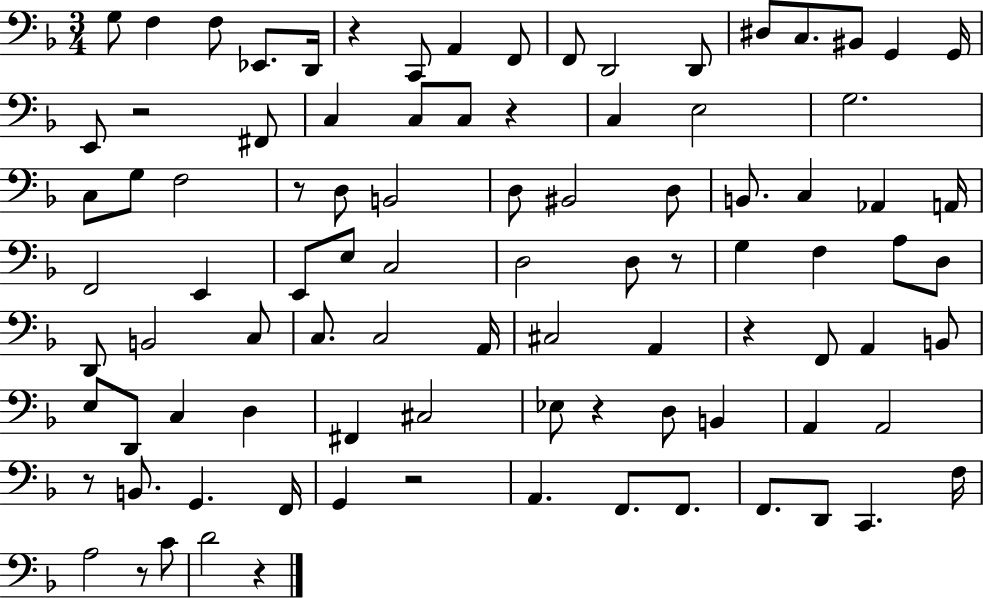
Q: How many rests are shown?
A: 11